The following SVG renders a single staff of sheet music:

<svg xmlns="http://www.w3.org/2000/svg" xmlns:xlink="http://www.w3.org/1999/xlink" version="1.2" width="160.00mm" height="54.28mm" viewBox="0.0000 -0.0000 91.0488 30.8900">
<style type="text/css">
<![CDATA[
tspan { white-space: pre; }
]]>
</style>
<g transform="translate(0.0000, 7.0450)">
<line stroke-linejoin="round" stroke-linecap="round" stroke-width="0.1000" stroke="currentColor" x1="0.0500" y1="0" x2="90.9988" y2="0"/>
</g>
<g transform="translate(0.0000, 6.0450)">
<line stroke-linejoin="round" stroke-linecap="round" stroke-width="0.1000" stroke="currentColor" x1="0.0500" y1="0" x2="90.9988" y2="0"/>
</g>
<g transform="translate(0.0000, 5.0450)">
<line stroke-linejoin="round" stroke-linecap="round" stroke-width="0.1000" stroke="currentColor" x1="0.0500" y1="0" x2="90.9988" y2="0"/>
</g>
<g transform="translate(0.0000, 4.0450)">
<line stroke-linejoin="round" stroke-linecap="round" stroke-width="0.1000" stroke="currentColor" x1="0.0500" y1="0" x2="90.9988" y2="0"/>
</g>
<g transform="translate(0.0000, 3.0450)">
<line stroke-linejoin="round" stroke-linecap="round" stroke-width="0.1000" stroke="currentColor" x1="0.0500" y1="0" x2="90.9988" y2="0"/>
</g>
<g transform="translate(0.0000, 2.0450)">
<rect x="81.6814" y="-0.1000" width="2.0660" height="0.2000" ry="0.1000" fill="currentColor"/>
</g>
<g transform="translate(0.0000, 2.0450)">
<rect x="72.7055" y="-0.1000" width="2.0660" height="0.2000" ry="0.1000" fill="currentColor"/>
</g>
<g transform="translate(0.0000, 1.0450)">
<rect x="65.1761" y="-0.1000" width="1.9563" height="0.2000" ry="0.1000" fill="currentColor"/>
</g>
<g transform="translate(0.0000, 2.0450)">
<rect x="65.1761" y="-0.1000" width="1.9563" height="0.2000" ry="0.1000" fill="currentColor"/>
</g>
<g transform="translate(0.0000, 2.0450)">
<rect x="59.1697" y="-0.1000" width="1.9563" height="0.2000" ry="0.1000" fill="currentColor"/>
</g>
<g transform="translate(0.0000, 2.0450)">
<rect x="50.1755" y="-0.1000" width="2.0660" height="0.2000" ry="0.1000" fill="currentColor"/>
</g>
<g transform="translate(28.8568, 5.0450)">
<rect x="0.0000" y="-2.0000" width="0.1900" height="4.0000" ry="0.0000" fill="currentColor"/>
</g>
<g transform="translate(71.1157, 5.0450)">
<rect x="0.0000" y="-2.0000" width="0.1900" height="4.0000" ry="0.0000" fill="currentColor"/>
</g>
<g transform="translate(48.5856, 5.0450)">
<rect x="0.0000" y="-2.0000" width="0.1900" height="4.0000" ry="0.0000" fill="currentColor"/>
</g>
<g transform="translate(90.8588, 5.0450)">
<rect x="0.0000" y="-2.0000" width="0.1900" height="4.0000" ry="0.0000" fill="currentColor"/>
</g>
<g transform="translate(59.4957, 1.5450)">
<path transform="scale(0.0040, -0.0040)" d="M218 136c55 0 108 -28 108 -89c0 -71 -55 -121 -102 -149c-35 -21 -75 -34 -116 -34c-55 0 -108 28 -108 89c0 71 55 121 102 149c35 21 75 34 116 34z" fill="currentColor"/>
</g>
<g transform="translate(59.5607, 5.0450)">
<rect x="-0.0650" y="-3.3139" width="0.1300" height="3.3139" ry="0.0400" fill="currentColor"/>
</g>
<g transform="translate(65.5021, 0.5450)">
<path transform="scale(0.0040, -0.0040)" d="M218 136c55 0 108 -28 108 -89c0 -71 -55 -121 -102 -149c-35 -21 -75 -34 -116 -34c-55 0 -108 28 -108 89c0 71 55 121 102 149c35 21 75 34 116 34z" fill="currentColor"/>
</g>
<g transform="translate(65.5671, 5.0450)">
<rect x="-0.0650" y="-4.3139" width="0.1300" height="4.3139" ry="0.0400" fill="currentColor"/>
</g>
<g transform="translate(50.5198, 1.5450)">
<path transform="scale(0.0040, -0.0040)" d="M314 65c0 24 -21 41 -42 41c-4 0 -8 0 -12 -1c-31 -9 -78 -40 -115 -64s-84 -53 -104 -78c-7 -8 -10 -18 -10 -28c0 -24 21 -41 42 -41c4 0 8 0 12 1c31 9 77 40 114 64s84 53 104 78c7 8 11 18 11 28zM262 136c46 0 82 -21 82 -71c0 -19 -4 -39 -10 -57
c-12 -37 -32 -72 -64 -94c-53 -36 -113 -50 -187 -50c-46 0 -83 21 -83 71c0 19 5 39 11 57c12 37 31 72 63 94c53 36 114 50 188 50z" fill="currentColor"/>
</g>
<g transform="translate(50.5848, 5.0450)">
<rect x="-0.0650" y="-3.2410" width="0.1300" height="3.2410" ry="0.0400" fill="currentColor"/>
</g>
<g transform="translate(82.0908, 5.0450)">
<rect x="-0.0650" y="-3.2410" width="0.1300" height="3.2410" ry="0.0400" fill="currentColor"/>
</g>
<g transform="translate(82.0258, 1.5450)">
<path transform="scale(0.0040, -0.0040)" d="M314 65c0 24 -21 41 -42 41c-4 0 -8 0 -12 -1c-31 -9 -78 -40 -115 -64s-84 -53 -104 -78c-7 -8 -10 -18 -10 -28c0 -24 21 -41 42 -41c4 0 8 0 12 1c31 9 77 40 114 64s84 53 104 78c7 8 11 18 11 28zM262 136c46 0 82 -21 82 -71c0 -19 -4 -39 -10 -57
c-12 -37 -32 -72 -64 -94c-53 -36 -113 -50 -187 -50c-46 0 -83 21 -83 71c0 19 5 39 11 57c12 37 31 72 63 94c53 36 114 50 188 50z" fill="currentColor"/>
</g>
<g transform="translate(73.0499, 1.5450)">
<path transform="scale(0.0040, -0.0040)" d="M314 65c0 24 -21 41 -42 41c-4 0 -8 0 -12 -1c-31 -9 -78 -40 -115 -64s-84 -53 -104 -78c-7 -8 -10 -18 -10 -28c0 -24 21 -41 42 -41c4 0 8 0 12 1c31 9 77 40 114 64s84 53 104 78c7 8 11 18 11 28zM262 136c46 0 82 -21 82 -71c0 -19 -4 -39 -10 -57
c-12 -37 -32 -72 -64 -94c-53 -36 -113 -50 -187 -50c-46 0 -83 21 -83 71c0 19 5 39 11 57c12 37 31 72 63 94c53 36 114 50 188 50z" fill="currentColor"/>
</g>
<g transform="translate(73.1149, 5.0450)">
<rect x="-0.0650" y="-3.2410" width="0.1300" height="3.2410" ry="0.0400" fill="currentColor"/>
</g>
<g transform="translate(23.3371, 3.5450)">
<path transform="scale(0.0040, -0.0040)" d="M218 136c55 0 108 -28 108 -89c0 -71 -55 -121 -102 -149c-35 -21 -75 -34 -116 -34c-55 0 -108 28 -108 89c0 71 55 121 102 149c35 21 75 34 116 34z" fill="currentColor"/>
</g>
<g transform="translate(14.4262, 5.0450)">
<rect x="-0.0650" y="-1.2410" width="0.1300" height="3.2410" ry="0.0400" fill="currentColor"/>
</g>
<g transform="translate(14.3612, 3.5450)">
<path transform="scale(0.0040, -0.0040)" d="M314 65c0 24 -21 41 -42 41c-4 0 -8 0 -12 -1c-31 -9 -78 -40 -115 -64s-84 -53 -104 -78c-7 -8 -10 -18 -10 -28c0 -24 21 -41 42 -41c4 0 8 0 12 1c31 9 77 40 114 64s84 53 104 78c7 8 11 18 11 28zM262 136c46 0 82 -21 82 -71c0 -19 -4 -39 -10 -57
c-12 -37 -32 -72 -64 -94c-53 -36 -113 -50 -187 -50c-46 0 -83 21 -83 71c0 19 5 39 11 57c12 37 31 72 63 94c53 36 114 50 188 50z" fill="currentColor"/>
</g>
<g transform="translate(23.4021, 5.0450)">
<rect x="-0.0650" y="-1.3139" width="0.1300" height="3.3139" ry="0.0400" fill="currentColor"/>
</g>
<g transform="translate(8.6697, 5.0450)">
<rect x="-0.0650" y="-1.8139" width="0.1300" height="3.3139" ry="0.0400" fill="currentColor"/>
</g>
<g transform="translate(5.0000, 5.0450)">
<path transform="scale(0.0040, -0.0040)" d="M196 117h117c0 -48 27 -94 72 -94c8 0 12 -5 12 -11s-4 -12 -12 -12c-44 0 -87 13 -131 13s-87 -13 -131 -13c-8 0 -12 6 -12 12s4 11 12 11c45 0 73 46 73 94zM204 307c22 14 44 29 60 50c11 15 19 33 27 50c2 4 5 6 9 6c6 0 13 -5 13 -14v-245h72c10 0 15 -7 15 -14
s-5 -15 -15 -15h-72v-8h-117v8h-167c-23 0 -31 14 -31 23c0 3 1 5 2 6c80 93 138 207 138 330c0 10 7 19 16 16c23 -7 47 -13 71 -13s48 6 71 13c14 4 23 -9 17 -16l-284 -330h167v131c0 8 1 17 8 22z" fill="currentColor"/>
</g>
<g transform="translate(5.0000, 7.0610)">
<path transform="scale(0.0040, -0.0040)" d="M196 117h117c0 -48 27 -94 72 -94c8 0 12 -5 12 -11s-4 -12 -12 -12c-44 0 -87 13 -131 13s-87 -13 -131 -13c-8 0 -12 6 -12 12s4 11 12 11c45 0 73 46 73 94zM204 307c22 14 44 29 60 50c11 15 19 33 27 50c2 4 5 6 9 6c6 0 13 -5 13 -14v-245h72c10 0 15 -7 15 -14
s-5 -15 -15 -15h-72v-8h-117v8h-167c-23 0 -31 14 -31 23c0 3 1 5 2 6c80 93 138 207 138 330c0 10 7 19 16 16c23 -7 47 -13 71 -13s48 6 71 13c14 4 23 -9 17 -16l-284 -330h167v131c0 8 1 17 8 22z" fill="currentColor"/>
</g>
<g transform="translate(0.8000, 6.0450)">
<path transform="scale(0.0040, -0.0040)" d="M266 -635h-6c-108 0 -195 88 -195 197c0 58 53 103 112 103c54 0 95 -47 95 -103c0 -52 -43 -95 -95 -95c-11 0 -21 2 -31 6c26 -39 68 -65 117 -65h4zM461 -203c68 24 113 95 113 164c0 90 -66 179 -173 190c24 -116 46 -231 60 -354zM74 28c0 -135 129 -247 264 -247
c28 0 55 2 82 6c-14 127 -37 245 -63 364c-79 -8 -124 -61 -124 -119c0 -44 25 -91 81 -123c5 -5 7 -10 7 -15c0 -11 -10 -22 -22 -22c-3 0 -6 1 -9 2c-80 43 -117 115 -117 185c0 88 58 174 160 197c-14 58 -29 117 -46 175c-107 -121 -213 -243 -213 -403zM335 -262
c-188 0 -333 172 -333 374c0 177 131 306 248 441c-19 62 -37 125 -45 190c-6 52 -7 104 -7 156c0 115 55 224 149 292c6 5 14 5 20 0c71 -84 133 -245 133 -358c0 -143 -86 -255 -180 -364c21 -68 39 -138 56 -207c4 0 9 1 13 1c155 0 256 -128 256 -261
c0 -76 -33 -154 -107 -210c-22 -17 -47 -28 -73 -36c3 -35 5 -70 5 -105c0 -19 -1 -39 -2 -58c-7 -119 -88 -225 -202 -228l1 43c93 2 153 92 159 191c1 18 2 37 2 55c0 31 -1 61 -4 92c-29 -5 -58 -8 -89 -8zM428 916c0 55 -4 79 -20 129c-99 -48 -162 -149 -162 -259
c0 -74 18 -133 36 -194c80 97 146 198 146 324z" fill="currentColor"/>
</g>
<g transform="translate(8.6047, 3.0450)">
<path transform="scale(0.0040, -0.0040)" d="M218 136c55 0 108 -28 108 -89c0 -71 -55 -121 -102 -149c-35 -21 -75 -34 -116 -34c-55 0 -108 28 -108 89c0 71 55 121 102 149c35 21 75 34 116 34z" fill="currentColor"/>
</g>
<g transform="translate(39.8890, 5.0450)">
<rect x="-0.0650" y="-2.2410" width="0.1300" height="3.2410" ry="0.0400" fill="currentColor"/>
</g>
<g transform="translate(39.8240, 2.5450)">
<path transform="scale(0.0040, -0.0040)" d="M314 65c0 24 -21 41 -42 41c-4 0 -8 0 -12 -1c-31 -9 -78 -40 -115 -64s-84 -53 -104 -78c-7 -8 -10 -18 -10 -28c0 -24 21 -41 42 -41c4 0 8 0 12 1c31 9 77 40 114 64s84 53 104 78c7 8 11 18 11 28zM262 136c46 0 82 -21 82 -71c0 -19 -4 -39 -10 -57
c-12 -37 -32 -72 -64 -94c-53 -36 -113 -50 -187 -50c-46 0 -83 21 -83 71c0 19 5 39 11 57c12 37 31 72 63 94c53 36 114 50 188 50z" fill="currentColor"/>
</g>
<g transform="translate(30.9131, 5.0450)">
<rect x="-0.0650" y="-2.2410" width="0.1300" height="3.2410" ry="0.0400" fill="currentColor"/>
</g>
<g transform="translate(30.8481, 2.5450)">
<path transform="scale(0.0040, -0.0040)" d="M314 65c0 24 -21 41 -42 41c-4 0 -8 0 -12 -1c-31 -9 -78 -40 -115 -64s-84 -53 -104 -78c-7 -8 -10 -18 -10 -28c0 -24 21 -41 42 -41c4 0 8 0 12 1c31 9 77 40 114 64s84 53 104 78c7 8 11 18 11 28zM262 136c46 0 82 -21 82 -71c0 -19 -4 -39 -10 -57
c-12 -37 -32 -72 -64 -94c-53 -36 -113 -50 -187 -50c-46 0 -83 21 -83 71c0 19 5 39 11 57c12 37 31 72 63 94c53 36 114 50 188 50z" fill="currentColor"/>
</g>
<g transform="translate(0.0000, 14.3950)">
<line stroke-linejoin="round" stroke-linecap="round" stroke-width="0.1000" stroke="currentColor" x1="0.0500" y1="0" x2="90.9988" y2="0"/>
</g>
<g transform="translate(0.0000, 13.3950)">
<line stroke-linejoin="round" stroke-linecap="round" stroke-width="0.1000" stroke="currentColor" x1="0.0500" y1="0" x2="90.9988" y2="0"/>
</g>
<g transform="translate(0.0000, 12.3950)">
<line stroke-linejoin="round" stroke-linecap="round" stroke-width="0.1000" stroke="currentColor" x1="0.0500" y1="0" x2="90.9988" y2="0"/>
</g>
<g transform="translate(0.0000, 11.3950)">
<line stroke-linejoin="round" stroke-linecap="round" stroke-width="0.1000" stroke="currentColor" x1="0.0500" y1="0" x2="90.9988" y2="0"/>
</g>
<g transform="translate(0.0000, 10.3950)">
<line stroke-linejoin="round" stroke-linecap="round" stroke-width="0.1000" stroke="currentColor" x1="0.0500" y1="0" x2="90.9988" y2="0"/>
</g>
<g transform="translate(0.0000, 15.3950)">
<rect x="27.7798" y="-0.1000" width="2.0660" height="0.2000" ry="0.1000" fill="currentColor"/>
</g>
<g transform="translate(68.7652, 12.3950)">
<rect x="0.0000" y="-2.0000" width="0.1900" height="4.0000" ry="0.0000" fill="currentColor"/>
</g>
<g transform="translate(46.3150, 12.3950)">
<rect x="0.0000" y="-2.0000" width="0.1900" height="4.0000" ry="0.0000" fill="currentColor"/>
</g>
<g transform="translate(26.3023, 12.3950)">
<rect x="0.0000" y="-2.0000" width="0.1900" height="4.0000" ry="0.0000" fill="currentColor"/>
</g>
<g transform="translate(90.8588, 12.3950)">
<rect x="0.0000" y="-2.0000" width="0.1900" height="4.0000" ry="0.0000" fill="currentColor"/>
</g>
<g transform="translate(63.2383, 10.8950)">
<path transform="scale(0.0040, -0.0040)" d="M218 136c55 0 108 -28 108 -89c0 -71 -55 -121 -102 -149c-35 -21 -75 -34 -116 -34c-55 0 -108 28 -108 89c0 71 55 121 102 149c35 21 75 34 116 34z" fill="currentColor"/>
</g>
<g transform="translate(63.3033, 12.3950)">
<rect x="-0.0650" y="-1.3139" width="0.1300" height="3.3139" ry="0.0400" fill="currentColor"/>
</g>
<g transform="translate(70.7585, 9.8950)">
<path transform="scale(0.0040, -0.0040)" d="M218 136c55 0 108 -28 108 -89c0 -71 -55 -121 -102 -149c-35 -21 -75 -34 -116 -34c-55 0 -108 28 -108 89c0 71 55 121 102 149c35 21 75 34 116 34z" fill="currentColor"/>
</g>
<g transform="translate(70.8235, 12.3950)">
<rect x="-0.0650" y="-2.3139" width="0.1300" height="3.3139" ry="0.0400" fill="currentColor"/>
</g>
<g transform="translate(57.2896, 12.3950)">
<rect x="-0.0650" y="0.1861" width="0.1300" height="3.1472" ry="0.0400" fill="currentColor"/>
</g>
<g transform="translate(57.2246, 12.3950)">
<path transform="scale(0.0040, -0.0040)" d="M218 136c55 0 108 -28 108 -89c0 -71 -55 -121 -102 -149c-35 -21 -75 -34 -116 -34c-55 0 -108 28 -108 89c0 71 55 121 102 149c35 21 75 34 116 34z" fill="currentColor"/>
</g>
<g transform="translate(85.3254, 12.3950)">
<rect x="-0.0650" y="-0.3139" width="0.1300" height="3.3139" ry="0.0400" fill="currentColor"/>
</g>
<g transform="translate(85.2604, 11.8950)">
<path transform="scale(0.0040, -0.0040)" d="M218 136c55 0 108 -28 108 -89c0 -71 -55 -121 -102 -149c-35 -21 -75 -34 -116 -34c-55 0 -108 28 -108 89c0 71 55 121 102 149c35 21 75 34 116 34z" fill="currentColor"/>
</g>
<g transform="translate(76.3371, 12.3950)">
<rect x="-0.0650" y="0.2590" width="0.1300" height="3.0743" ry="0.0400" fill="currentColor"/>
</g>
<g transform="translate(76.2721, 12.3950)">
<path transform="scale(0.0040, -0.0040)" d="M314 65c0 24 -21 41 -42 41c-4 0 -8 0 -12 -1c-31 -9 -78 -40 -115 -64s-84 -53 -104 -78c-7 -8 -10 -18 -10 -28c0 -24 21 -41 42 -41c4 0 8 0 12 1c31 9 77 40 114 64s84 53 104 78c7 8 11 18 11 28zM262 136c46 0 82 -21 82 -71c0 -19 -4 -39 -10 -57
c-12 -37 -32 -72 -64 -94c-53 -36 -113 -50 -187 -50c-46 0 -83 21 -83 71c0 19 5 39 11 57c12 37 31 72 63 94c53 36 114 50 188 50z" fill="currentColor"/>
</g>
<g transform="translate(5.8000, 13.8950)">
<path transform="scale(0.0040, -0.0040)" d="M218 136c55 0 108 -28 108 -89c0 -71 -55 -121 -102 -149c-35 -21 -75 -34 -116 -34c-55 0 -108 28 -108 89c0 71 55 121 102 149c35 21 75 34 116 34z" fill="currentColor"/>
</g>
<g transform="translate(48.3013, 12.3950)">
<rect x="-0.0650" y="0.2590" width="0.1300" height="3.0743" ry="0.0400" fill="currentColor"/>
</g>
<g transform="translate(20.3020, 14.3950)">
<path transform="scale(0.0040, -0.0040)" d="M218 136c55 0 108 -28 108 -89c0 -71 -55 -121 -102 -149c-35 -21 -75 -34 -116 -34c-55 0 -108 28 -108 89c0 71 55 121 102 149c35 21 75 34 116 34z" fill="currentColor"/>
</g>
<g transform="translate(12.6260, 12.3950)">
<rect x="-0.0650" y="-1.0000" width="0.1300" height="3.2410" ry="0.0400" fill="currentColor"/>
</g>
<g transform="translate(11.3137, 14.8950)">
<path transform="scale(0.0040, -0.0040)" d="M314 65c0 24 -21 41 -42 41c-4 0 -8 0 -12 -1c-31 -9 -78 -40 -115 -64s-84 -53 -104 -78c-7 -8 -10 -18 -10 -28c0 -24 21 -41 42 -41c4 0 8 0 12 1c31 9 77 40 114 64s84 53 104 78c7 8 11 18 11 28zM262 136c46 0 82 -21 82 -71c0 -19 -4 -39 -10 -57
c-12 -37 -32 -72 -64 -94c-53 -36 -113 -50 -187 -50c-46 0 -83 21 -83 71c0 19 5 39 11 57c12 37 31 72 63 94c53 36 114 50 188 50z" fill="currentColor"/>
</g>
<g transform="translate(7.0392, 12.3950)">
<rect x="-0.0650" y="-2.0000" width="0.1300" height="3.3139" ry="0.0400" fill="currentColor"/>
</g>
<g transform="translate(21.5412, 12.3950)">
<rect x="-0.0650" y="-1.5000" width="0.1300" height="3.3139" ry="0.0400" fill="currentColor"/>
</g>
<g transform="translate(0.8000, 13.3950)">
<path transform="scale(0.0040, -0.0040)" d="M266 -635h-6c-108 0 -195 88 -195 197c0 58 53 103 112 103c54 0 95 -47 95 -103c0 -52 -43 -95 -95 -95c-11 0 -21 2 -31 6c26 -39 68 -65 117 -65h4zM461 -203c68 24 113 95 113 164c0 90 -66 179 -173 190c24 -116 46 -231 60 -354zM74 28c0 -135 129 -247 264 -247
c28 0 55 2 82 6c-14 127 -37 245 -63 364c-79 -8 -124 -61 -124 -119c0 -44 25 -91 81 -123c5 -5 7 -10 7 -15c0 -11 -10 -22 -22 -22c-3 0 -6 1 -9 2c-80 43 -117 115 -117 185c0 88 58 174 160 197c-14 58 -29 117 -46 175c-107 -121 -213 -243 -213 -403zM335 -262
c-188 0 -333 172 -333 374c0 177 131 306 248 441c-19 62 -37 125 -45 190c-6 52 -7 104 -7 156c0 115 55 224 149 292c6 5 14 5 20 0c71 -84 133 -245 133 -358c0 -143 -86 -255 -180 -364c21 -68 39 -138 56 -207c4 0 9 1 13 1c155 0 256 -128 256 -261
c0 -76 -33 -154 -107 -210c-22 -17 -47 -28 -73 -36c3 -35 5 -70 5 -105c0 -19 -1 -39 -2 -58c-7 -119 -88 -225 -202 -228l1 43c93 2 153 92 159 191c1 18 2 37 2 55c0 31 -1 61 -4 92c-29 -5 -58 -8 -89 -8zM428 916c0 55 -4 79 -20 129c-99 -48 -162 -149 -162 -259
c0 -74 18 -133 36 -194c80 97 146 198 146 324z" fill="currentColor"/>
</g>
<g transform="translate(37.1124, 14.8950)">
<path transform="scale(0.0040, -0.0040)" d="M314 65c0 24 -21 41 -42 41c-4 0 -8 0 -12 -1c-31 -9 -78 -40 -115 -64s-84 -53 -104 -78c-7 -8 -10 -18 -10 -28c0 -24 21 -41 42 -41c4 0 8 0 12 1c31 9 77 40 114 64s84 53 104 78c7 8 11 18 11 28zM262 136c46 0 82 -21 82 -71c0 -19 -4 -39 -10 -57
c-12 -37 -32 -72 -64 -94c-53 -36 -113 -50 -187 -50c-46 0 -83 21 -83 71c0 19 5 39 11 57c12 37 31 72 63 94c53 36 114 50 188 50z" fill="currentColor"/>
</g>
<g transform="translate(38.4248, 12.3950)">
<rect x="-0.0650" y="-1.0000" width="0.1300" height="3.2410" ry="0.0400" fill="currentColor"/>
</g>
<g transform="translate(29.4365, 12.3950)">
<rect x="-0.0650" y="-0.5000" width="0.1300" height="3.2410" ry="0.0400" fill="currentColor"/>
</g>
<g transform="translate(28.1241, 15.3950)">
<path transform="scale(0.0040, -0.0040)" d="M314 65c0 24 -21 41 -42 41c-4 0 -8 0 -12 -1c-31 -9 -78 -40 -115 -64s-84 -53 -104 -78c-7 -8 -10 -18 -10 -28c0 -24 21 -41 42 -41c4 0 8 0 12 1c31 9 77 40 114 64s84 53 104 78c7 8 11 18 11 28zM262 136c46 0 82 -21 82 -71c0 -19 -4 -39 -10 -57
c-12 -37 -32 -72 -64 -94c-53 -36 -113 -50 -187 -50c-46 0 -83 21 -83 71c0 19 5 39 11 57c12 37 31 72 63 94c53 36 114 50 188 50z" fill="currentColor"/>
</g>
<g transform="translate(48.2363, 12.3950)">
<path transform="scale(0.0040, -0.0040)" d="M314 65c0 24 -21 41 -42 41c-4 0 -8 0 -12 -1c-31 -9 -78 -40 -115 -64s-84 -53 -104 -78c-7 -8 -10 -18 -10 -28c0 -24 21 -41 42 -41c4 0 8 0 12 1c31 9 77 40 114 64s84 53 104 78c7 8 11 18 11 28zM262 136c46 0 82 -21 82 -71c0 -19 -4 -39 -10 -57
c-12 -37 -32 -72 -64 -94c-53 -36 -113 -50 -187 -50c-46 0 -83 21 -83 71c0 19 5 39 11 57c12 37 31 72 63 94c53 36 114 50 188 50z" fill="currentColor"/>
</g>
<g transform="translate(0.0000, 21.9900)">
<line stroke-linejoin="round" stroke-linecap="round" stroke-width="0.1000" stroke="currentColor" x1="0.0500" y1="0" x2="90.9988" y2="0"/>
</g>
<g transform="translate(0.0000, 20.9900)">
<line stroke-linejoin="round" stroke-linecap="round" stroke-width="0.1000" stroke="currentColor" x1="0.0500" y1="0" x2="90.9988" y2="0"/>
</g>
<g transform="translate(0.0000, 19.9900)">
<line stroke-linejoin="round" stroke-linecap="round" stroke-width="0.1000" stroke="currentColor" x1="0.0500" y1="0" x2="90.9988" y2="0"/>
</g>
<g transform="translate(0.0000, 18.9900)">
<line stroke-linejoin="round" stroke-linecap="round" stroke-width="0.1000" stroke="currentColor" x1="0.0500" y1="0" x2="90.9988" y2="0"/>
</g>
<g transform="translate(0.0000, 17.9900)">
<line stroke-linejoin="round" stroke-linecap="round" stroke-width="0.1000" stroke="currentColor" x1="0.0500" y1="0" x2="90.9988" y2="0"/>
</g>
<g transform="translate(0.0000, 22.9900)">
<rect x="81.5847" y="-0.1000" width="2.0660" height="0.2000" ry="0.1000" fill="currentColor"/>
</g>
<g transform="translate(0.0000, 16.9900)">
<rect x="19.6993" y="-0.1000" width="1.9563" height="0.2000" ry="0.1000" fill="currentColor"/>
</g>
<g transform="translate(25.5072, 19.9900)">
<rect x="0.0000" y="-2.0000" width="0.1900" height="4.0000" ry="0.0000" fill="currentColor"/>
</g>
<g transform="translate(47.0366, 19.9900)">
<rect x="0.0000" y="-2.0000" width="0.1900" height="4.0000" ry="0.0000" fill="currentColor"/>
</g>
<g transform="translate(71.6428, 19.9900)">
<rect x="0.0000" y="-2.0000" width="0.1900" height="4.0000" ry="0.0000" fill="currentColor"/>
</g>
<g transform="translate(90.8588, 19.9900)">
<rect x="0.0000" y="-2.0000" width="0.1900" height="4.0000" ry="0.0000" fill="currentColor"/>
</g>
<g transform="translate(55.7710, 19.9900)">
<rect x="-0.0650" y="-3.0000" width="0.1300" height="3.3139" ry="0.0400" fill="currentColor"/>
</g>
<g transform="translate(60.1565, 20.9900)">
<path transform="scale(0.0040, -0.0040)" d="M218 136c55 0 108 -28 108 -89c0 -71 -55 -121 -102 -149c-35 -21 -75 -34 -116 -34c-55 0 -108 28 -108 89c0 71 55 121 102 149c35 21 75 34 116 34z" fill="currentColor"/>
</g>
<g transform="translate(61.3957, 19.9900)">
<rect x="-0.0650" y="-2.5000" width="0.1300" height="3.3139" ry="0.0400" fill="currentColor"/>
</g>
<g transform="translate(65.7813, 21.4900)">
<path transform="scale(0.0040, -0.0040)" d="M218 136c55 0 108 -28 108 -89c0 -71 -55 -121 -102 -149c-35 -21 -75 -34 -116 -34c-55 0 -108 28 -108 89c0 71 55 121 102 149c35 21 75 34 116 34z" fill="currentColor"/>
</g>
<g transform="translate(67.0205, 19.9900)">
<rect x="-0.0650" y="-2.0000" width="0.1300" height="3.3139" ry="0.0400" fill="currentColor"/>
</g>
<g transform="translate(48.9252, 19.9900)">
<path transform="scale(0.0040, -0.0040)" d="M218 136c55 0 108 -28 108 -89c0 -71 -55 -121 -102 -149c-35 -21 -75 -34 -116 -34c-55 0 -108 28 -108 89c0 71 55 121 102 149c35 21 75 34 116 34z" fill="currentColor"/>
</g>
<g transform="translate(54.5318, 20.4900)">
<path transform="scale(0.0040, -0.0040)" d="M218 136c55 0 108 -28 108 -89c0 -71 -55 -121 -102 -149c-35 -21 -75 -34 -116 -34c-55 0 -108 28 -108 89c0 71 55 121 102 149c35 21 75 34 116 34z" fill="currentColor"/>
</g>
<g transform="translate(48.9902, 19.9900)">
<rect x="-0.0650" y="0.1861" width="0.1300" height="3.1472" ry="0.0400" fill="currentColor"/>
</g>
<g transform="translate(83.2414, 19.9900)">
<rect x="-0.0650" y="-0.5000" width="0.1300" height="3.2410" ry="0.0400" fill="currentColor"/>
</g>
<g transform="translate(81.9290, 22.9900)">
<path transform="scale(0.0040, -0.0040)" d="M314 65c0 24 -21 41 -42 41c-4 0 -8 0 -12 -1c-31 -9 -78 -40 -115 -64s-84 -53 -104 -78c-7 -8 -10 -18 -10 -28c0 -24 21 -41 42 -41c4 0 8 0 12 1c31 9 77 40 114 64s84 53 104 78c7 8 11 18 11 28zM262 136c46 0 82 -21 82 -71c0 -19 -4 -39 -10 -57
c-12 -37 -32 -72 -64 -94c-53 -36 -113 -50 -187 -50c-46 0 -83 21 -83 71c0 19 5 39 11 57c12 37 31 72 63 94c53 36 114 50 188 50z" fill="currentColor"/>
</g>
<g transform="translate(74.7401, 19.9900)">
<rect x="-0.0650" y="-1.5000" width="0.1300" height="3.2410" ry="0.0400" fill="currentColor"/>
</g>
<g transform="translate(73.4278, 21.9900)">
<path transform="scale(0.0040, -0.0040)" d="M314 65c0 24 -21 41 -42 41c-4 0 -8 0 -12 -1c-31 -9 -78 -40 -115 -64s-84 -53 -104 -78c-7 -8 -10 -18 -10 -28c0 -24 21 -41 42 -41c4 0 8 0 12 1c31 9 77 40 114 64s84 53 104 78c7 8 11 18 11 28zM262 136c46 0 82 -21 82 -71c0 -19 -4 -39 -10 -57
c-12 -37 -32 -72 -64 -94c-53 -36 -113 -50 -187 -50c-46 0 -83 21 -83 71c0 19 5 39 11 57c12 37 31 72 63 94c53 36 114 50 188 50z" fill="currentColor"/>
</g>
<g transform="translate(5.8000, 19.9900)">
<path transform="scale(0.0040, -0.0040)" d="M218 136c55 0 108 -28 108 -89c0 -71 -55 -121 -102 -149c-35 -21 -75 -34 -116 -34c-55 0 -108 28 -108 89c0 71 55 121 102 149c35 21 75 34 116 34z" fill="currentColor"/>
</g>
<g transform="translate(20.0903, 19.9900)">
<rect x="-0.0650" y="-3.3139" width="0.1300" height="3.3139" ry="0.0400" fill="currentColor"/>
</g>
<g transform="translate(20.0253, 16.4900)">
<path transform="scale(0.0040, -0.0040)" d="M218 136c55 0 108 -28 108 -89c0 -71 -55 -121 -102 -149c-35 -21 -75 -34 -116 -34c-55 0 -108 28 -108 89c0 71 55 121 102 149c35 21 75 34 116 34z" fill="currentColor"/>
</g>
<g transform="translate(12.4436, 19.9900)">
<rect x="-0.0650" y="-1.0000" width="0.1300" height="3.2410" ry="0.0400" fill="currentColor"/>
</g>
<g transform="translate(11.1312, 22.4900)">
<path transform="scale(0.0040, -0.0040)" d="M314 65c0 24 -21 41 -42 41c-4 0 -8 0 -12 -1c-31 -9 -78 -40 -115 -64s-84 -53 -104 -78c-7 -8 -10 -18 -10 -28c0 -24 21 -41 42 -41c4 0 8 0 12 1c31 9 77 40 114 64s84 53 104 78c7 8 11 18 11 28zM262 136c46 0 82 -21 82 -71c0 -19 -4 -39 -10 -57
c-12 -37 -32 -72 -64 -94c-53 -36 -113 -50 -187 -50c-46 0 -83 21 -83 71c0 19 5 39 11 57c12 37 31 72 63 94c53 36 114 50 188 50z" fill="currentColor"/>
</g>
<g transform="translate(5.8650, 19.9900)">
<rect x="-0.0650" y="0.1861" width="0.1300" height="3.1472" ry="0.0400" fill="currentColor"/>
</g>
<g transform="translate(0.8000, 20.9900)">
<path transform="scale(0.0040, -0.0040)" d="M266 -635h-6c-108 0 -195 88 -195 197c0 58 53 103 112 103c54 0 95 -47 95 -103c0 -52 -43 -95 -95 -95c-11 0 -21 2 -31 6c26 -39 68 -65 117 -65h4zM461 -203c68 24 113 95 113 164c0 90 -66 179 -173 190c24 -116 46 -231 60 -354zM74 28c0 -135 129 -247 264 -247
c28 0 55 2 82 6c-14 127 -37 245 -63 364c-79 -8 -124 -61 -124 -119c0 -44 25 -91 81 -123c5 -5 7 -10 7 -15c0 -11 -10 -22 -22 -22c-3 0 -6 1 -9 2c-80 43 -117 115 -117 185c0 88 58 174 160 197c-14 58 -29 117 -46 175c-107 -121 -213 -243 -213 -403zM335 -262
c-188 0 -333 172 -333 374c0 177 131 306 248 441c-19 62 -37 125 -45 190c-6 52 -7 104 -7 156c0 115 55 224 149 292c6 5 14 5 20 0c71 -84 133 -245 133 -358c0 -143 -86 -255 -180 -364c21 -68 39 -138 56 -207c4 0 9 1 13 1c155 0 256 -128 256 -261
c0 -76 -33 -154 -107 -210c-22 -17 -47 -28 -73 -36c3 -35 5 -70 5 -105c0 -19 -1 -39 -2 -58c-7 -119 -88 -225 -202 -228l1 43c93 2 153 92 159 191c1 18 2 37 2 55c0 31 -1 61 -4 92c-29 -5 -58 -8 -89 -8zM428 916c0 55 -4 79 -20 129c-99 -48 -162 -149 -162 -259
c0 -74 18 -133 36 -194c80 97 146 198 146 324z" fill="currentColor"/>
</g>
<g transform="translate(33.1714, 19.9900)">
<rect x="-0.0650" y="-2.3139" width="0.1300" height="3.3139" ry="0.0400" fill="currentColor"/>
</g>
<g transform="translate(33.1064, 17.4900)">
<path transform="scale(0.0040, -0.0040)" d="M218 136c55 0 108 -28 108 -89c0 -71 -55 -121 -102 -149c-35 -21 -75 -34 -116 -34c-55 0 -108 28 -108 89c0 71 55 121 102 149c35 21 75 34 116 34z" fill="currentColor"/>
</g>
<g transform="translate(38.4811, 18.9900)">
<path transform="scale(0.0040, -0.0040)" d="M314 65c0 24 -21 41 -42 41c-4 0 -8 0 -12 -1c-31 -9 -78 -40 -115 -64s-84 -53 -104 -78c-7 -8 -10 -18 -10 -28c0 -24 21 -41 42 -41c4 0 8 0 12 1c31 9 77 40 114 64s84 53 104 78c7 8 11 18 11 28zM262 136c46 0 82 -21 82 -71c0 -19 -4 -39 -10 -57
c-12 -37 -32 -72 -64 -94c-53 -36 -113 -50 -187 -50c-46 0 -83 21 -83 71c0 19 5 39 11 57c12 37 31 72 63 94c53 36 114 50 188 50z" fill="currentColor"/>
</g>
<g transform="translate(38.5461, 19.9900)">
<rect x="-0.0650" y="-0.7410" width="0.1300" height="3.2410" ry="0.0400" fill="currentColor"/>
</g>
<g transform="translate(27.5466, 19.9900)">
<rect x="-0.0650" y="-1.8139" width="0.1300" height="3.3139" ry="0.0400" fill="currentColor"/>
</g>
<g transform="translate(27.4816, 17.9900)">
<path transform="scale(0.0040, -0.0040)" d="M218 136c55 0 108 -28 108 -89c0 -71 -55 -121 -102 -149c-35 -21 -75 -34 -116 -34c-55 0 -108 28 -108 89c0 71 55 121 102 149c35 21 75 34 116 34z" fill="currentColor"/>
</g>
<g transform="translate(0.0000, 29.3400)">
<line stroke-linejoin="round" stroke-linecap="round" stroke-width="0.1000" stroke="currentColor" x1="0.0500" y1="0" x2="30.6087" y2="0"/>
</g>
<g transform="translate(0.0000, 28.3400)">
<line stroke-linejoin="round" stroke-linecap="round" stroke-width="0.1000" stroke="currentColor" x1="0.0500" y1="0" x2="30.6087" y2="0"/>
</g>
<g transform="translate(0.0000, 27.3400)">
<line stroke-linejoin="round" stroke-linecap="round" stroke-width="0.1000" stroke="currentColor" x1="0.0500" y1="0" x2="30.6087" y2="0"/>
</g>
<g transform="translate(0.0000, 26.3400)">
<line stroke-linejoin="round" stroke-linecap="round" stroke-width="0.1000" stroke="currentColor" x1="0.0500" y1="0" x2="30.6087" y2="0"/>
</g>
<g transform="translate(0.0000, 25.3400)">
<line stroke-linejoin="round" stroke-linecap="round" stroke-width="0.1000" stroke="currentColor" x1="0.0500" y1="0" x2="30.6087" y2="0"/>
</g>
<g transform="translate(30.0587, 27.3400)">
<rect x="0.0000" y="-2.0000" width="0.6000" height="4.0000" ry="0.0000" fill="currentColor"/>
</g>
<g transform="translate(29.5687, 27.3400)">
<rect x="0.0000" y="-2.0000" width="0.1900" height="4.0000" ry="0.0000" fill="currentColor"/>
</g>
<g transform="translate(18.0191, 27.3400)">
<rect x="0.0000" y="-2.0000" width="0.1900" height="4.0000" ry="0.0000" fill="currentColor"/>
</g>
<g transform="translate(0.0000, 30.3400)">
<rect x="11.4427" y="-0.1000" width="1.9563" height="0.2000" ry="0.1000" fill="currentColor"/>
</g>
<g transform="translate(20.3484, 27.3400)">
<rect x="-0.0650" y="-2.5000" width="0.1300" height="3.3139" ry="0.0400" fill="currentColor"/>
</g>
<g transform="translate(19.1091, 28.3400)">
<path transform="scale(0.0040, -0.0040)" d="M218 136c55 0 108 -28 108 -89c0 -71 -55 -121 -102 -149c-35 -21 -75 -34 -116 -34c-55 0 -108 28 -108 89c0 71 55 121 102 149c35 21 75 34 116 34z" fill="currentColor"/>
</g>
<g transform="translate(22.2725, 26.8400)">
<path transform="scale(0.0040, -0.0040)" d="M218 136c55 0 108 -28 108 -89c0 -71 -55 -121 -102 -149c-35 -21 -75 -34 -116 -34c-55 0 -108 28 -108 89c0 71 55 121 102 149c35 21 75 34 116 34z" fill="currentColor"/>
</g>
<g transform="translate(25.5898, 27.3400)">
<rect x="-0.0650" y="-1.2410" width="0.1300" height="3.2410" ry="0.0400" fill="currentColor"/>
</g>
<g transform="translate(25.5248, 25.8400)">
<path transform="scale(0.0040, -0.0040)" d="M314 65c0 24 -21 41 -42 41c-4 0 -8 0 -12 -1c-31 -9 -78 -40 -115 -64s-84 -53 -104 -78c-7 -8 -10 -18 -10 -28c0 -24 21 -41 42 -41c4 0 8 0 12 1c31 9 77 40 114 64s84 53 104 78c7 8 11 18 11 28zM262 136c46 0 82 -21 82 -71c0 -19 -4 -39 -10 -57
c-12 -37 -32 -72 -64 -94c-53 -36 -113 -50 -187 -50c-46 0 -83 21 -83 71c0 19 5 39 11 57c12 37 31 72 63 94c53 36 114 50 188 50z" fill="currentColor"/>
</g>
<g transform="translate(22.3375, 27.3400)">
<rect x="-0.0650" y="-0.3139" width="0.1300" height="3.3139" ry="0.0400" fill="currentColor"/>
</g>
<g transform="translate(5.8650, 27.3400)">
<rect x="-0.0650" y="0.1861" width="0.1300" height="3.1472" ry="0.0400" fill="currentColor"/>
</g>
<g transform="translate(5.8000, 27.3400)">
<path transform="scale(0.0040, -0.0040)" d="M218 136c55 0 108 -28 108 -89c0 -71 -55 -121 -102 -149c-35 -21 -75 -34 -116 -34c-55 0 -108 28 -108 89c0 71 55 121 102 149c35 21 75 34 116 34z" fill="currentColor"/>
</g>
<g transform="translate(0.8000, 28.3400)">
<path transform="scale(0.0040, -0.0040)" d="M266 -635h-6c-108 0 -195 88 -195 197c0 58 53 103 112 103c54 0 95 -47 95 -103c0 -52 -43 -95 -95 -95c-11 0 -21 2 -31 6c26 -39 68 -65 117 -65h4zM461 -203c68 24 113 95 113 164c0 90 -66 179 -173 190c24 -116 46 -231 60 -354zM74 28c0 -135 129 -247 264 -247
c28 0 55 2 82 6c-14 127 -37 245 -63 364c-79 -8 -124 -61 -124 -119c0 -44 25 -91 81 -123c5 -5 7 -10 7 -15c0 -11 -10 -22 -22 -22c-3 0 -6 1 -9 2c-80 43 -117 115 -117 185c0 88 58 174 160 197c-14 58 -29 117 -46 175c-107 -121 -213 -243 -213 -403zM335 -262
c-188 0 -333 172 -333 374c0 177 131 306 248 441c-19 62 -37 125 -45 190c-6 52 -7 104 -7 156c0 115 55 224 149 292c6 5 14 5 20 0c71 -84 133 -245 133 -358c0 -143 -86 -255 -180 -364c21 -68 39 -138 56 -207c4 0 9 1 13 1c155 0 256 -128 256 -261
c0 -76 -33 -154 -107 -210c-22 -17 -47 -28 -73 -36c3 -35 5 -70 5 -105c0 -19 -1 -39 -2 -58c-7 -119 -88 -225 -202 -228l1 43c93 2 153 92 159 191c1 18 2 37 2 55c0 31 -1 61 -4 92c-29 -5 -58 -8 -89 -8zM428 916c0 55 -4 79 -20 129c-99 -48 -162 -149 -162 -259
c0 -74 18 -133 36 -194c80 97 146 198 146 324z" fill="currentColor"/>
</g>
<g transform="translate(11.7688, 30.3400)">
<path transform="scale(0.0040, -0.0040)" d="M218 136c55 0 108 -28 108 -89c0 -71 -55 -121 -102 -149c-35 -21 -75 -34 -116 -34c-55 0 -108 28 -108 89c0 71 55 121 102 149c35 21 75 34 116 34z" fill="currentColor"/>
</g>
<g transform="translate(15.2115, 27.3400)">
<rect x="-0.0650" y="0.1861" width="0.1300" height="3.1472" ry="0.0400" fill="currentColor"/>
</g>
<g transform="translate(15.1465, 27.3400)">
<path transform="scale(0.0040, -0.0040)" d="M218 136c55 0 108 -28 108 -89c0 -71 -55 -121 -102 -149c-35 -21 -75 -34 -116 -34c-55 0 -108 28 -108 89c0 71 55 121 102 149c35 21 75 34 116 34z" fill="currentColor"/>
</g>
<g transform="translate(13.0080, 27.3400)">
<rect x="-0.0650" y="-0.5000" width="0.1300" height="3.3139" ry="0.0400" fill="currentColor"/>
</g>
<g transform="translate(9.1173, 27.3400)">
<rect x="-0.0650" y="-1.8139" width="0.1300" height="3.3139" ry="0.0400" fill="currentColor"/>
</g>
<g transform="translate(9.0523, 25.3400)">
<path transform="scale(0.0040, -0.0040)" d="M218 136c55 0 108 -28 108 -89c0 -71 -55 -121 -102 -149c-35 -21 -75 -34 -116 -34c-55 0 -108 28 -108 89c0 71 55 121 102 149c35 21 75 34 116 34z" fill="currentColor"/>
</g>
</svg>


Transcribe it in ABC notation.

X:1
T:
M:4/4
L:1/8
K:C
f2 e4 e2 | g4 g4 | b4 b2 d'2 | b4 b4 |
F2 D4 E2 | C4 D4 | B4 B2 e2 | g2 B4 c2 |
B2 D4 b2 | f2 g2 d4 | B2 A2 G2 F2 | E4 C4 |
B2 f2 C2 B2 | G2 c2 e4 |]